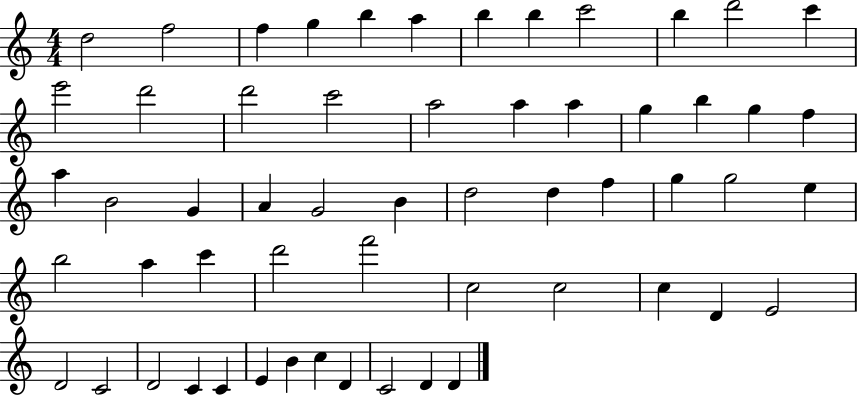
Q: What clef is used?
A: treble